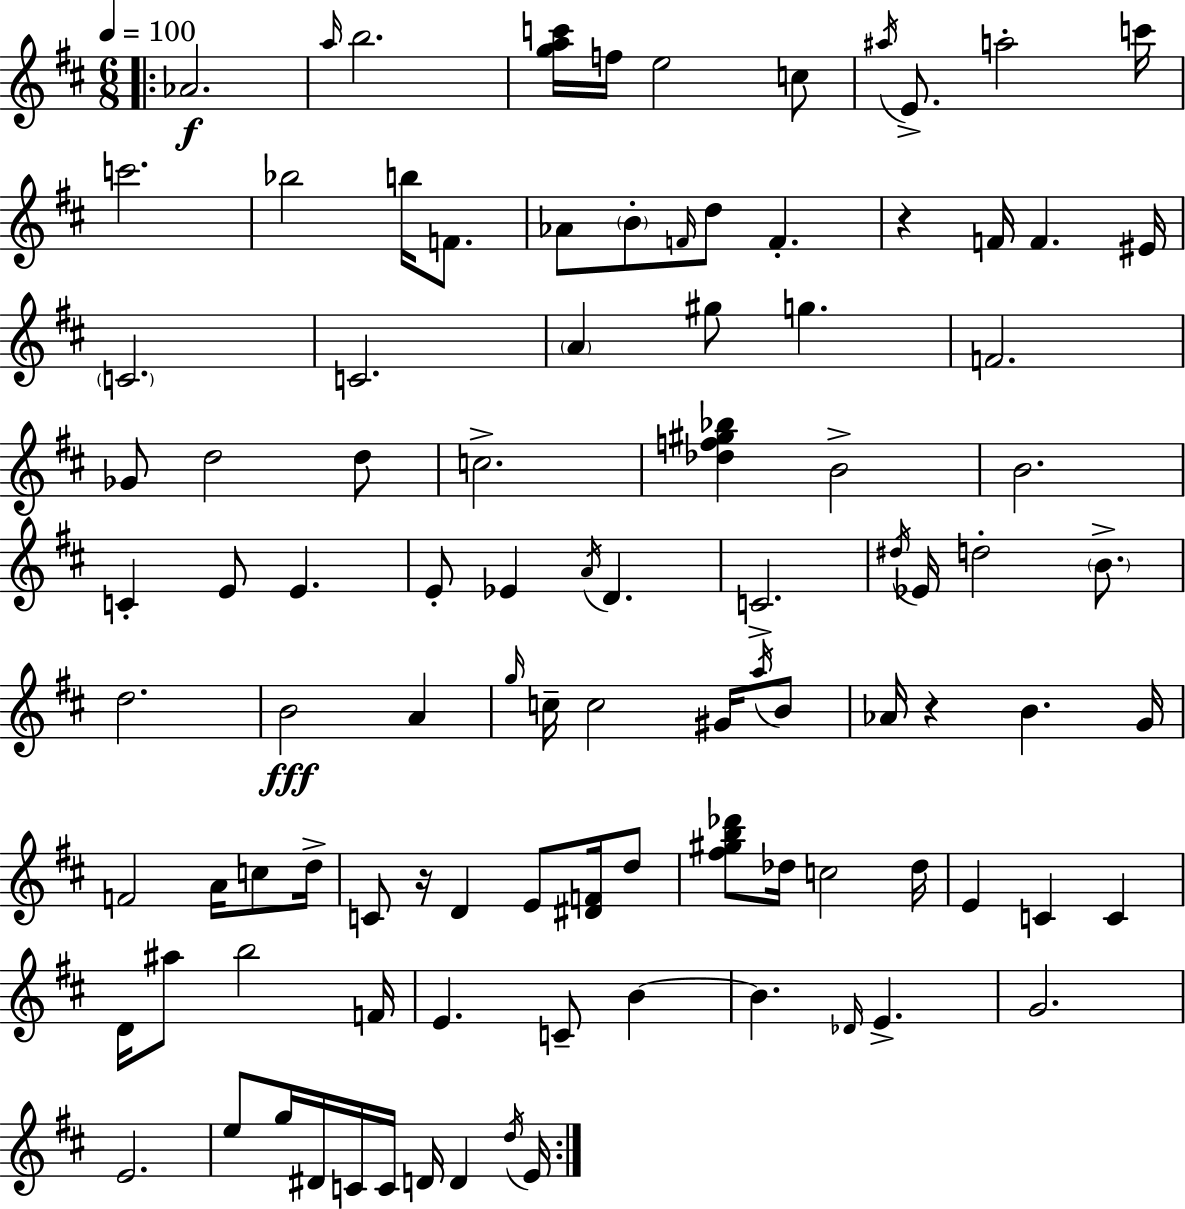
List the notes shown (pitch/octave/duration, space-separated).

Ab4/h. {A5/s} B5/h. [G5,A5,C6]/s F5/s E5/h C5/e {A#5/s} E4/e. A5/h C6/s C6/h. Bb5/h B5/s F4/e. Ab4/e B4/e {F4/s} D5/e F4/q. R/q F4/s F4/q. E#4/s C4/h. C4/h. A4/q G#5/e G5/q. F4/h. Gb4/e D5/h D5/e C5/h. [Db5,F5,G#5,Bb5]/q B4/h B4/h. C4/q E4/e E4/q. E4/e Eb4/q {A4/s} D4/q. C4/h. {D#5/s} Eb4/s D5/h B4/e. D5/h. B4/h A4/q {G5/s} C5/s C5/h G#4/s {A5/s} B4/e Ab4/s R/q B4/q. G4/s F4/h A4/s C5/e D5/s C4/e R/s D4/q E4/e [D#4,F4]/s D5/e [F#5,G#5,B5,Db6]/e Db5/s C5/h Db5/s E4/q C4/q C4/q D4/s A#5/e B5/h F4/s E4/q. C4/e B4/q B4/q. {Db4/s} E4/q. G4/h. E4/h. E5/e G5/s D#4/s C4/s C4/s D4/s D4/q {D5/s} E4/s